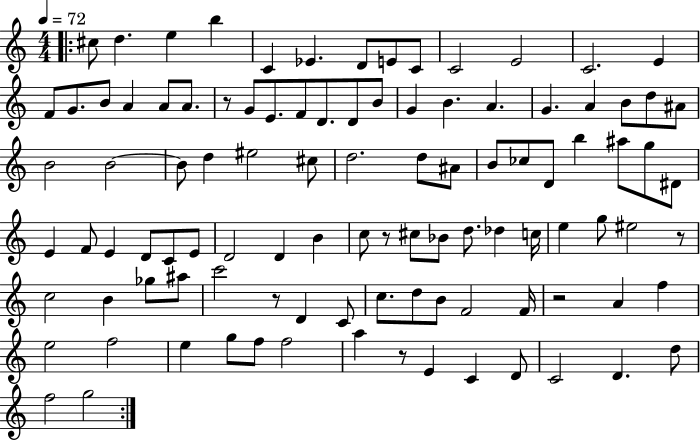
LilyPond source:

{
  \clef treble
  \numericTimeSignature
  \time 4/4
  \key c \major
  \tempo 4 = 72
  \repeat volta 2 { \bar ".|:" cis''8 d''4. e''4 b''4 | c'4 ees'4. d'8 e'8 c'8 | c'2 e'2 | c'2. e'4 | \break f'8 g'8. b'8 a'4 a'8 a'8. | r8 g'8 e'8. f'8 d'8. d'8 b'8 | g'4 b'4. a'4. | g'4. a'4 b'8 d''8 ais'8 | \break b'2 b'2~ | b'8 d''4 eis''2 cis''8 | d''2. d''8 ais'8 | b'8 ces''8 d'8 b''4 ais''8 g''8 dis'8 | \break e'4 f'8 e'4 d'8 c'8 e'8 | d'2 d'4 b'4 | c''8 r8 cis''8 bes'8 d''8. des''4 c''16 | e''4 g''8 eis''2 r8 | \break c''2 b'4 ges''8 ais''8 | c'''2 r8 d'4 c'8 | c''8. d''8 b'8 f'2 f'16 | r2 a'4 f''4 | \break e''2 f''2 | e''4 g''8 f''8 f''2 | a''4 r8 e'4 c'4 d'8 | c'2 d'4. d''8 | \break f''2 g''2 | }
}